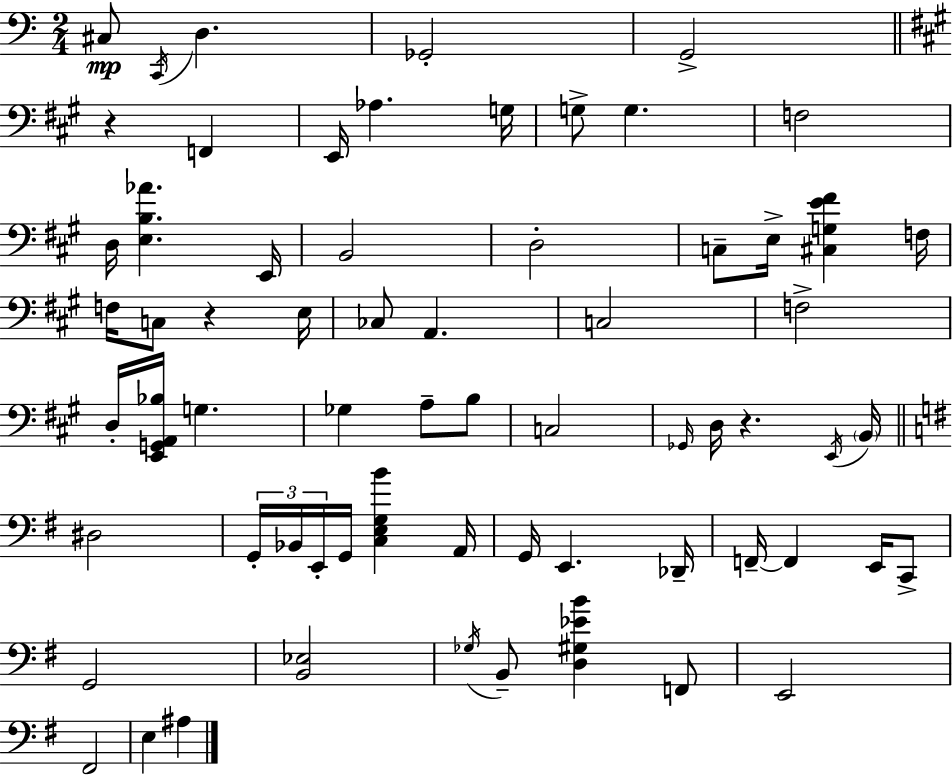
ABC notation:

X:1
T:
M:2/4
L:1/8
K:Am clef=bass
!mp!^C, {/=C,,/2} D,3 | ._G,,4 | !accent!G,,4 ||
K:A clef=bass
z2 =F,,2 | E,,/2 _A,3 =G,/2 | !accent!=G, =G,3 | =F,4 |
D,/2 [E,B,_A]3 E,,/2 | B,,4 | .D,4 | !tenuto!=C, !accent!E,/2 [^C,=G,EF]2 =F,/2 |
=F,/2 =C, z2 E,/2 | _C, A,,3 | =C,4 | !accent!=F,4 |
.D,/2 [E,,=G,,A,,_B,]/2 =G,3 | _G,2 !tenuto!A, B, | =C,4 | {_G,,/2} D,/2 z3 {/E,,/2} B,,/2 ||
K:G clef=bass
^D,4 | (3.G,,/2 _B,,/2 .E,,/2 G,,/2 [C,E,G,=B]2 A,,/2 | G,,/2 E,,3 !tenuto!_D,,/2 | !tenuto!=F,,/2- =F,,2 E,,/2 !accent!C,, |
G,,4 | [B,,_E,]4 | {/_G,/2} !tenuto!B,, [D,^G,_EB]2 =F,, | E,,4 |
F,,4 | E,2 ^A,2 |]